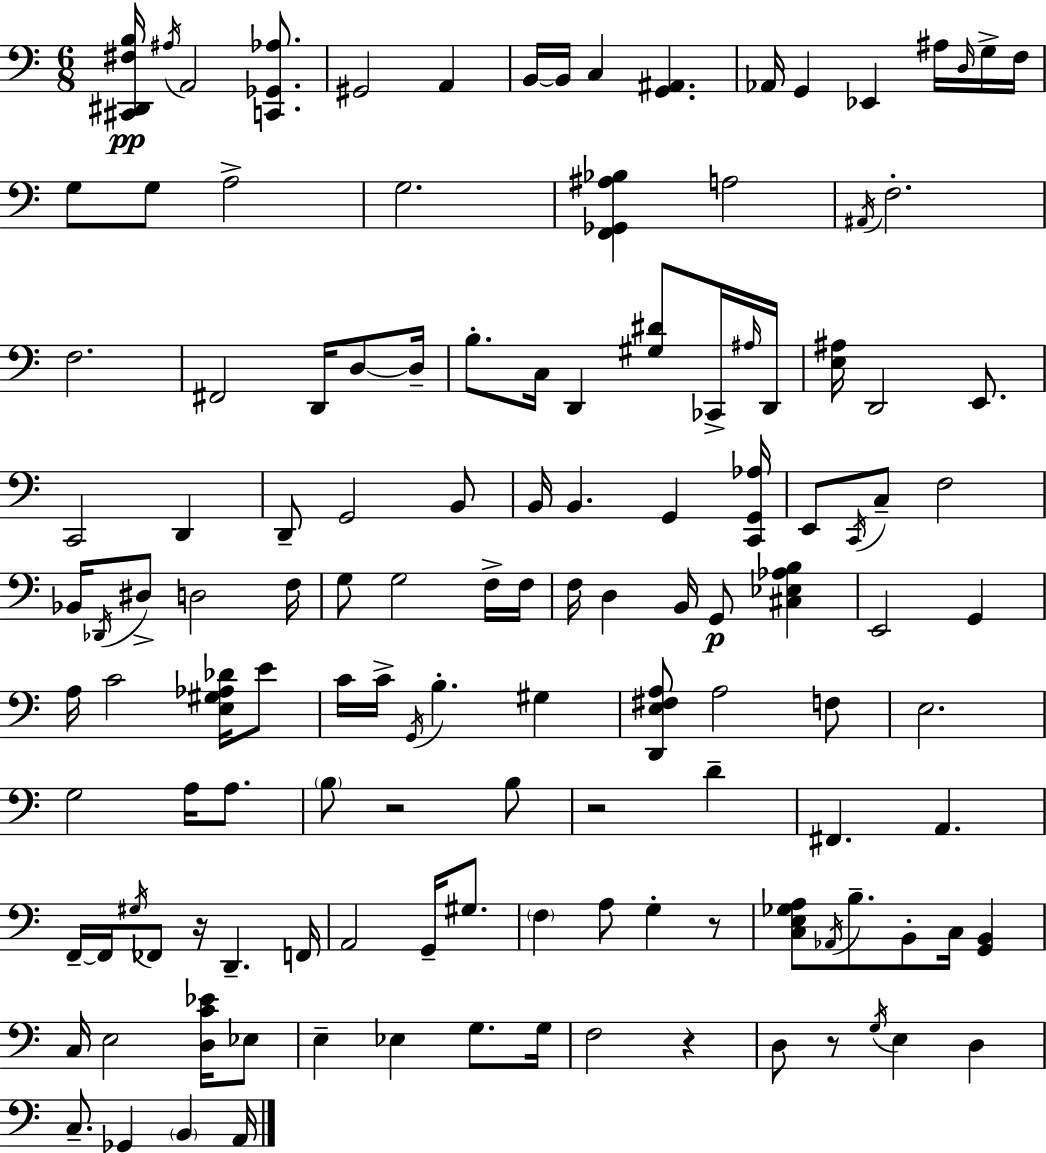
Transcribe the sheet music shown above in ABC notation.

X:1
T:
M:6/8
L:1/8
K:Am clef=bass
!pp![^C,,^D,,^F,B,]/2 {/^A,/2} =A,,4 [=C,,_G,,_A,]3/2 | ^G,,4 A,,2 | B,,/2- B,,/2 C,2 [G,,^A,,]3 | _A,,/2 G,,2 _E,,2 ^A,/2 {D,/2} !accent!G,/2 F,/2 |
G, G, !accent!A,4 | G,6 | [F,,_G,,^A,_B,]2 =A,4 | {/^A,,/2} .F,6 |
F,6 | ^F,,4 D,,/2 D,- !tenuto!D,/2 | .B,3/2 C,/2 D,,2 [^G,^D] !accent!_C,,/2 {^A,/2} =D,,/2 | [E,^A,]/2 D,,4 E,,3/2 |
C,,4 D,,2 | !tenuto!D,, G,,4 B,, | B,,/2 B,,3 G,,2 [C,,G,,_A,]/2 | E,, {/C,,/2} !tenuto!C, F,4 |
_B,,/2 {/_D,,/2} !accent!^D, =D,4 F,/2 | G, G,4 !accent!F,/2 F,/2 | F,/2 D,2 B,,/2 !p!G,, [^C,_E,_A,B,]2 | E,,4 G,,2 |
A,/2 C4 [E,^G,_A,_D]/2 E | C/2 !accent!C/2 {/G,,/2} .B,3 ^G,2 | [D,,E,^F,A,] A,4 =F, | E,6 |
G,4 A,/2 A,3/2 | B, z4 B, | z4 !tenuto!D2 | ^F,,3 A,,3 |
!tenuto!F,,/2- F,,/2 {/^G,/2} _F,, z/2 !tenuto!D,,3 =F,,/2 | A,,4 !tenuto!G,,/2 ^G,3/2 | F,2 A, .G,2 z | [C,E,_G,A,] {/_A,,/2} !tenuto!B,3/2 .B,, C,/2 [=G,,B,,]2 |
C,/2 E,4 [D,C_E]/2 _E, | !tenuto!E,2 _E,2 G,3/2 G,/2 | F,4 z2 | D, z {/G,/2} E,2 D,2 |
!tenuto!C,3/2 _G,,2 B,,2 A,,/2 |]